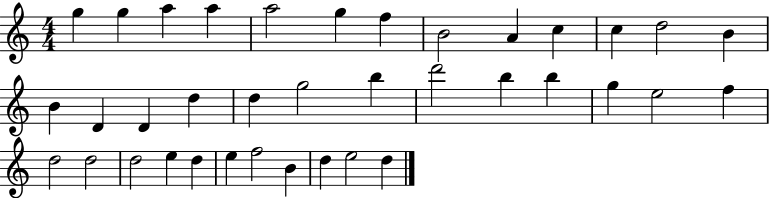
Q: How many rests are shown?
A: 0